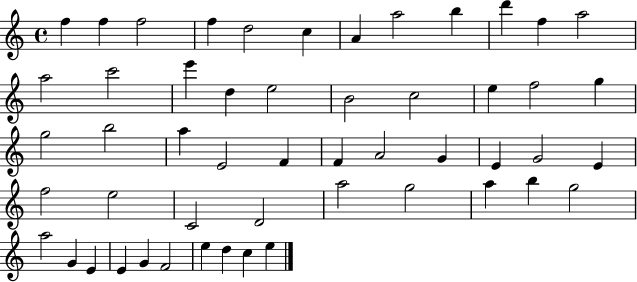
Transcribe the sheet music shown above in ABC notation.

X:1
T:
M:C
L:1/8
K:C
f2 f2 f4 | f2 d4 c2 | A2 a4 b2 | d'2 f2 a4 |
a4 c'4 | e'2 d2 e4 | B4 c4 | e2 f4 g2 |
g4 b4 | a2 E4 F2 | F2 A4 G2 | E2 G4 E2 |
f4 e4 | C4 D4 | a4 g4 | a2 b2 g4 |
a4 G2 E2 | E2 G2 F4 | e2 d2 c2 e2 |]